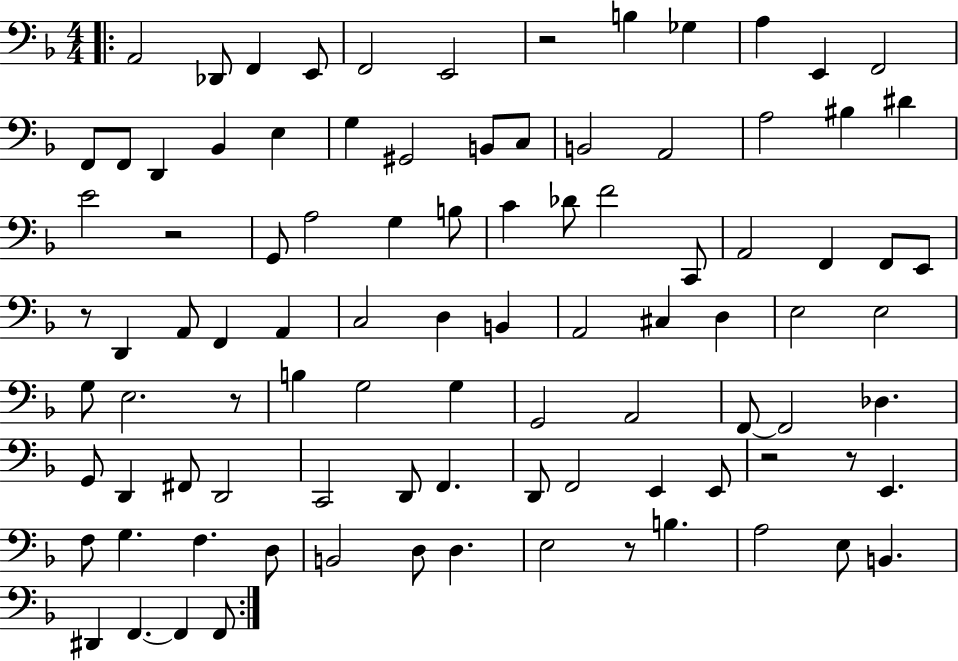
A2/h Db2/e F2/q E2/e F2/h E2/h R/h B3/q Gb3/q A3/q E2/q F2/h F2/e F2/e D2/q Bb2/q E3/q G3/q G#2/h B2/e C3/e B2/h A2/h A3/h B#3/q D#4/q E4/h R/h G2/e A3/h G3/q B3/e C4/q Db4/e F4/h C2/e A2/h F2/q F2/e E2/e R/e D2/q A2/e F2/q A2/q C3/h D3/q B2/q A2/h C#3/q D3/q E3/h E3/h G3/e E3/h. R/e B3/q G3/h G3/q G2/h A2/h F2/e F2/h Db3/q. G2/e D2/q F#2/e D2/h C2/h D2/e F2/q. D2/e F2/h E2/q E2/e R/h R/e E2/q. F3/e G3/q. F3/q. D3/e B2/h D3/e D3/q. E3/h R/e B3/q. A3/h E3/e B2/q. D#2/q F2/q. F2/q F2/e